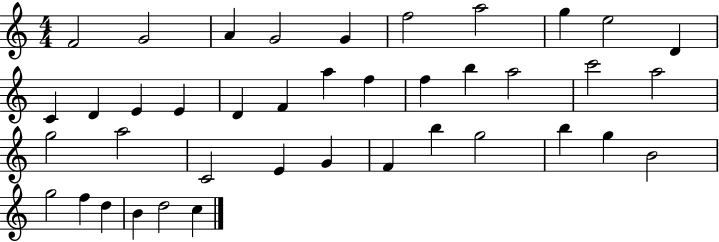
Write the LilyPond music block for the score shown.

{
  \clef treble
  \numericTimeSignature
  \time 4/4
  \key c \major
  f'2 g'2 | a'4 g'2 g'4 | f''2 a''2 | g''4 e''2 d'4 | \break c'4 d'4 e'4 e'4 | d'4 f'4 a''4 f''4 | f''4 b''4 a''2 | c'''2 a''2 | \break g''2 a''2 | c'2 e'4 g'4 | f'4 b''4 g''2 | b''4 g''4 b'2 | \break g''2 f''4 d''4 | b'4 d''2 c''4 | \bar "|."
}